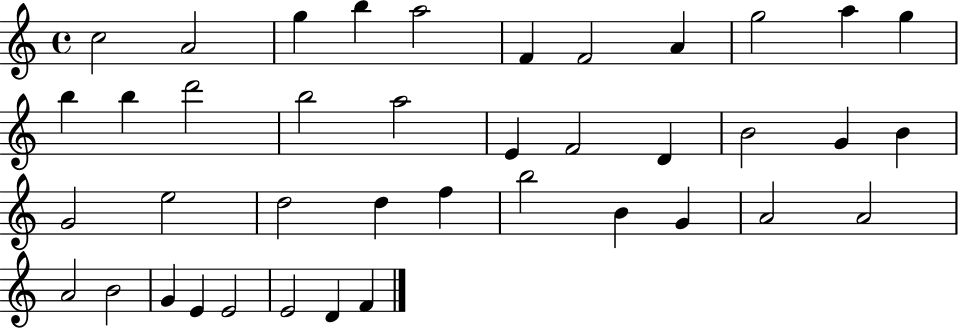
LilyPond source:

{
  \clef treble
  \time 4/4
  \defaultTimeSignature
  \key c \major
  c''2 a'2 | g''4 b''4 a''2 | f'4 f'2 a'4 | g''2 a''4 g''4 | \break b''4 b''4 d'''2 | b''2 a''2 | e'4 f'2 d'4 | b'2 g'4 b'4 | \break g'2 e''2 | d''2 d''4 f''4 | b''2 b'4 g'4 | a'2 a'2 | \break a'2 b'2 | g'4 e'4 e'2 | e'2 d'4 f'4 | \bar "|."
}